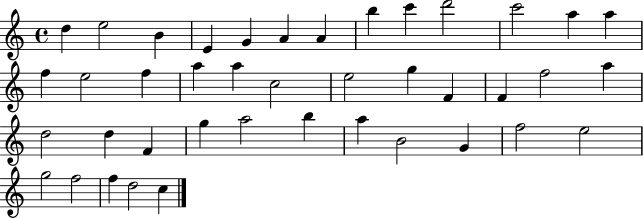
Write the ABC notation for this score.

X:1
T:
M:C
L:1/8
K:C
d2 e4 B2 | E2 G2 A2 A2 | b2 c'2 d'4 | c'4 a2 a2 |
f2 e4 f2 | a2 a2 c4 | e4 g2 F2 | F2 f4 a2 |
d4 d2 F2 | g2 a4 b2 | a2 B4 G2 | f4 e4 |
g4 f4 | f2 d4 c2 |]